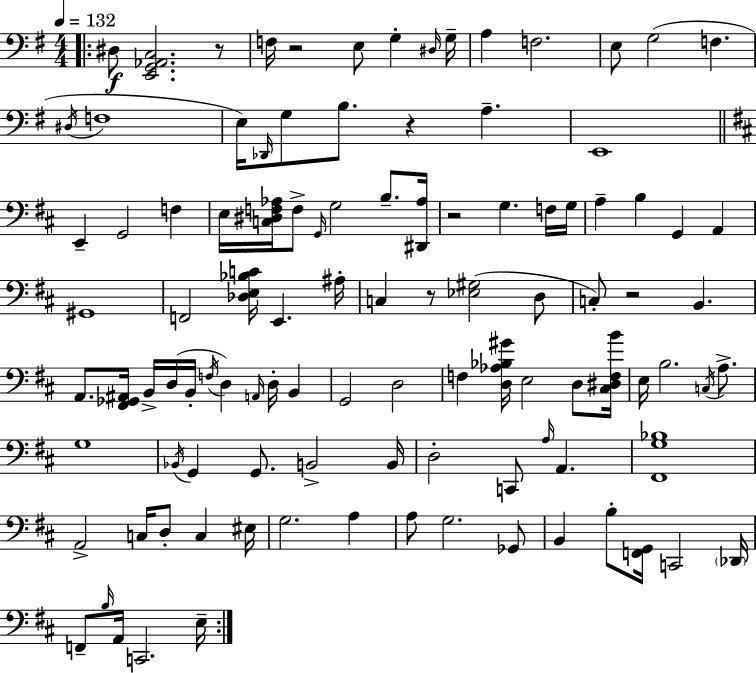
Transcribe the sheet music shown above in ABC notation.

X:1
T:
M:4/4
L:1/8
Q:1/4=132
K:Em clef=bass
|: !f!^D, [E,,G,,_A,,C,]6 z | =F,/2 z4 E, .G,2 {^D,/2} !tenuto!G,/2 | A,2 =F,6 | E, (G,4 =F,3 |
{/^D,/2} =F,8 | E,/2) {_D,,/2} G, B,3/2 z2 !tenuto!A,3 | E,,8 ||
K:D clef=bass
!tenuto!E,,2 G,,4 =F,2 | E,/2 [=C,^D,=F,_A,]/2 !accent!=F, {G,,/2} G,4 !tenuto!B,3/2 [^D,,_A,]/2 | z4 G,3 =F,/2 G,/2 | !tenuto!A,2 B,2 G,,2 A,,2 |
^G,,8 | =F,,4 [_D,E,_B,=C]/2 E,,3 .^A,/2 | =C,2 z ([_E,^G,]4 D, | .=C,) z4 B,,3 |
A,,3/2 [F,,_G,,^A,,]/2 !accent!B,,/2 (D,/2 .B,,/2 {/=F,/2} D,2) {=A,,/2} .D,/2 B,,2 | G,,4 D,4 | =F,2 [D,_A,_B,^G]/2 E,4 D, [C,^D,=F,=B]/2 | E,/2 B,6 {/=C,/2} !accent!A,3/2 |
G,8 | {/_B,,/2} G,,2 G,,3/2 !accent!=B,,4 =B,,/2 | .D,4 =C,, {A,/2} A,,3 | [F,,G,_B,]8 |
!accent!A,,4 =C,/2 .D, =C,2 ^E,/2 | G,6 A,2 | A, G,6 _G,, | B,,2 .B, [=F,,G,,]/2 =C,,4 _D,,/2 |
!tenuto!=F,, {B,/2} A,,/2 =C,,6 !tenuto!E,/2 :|